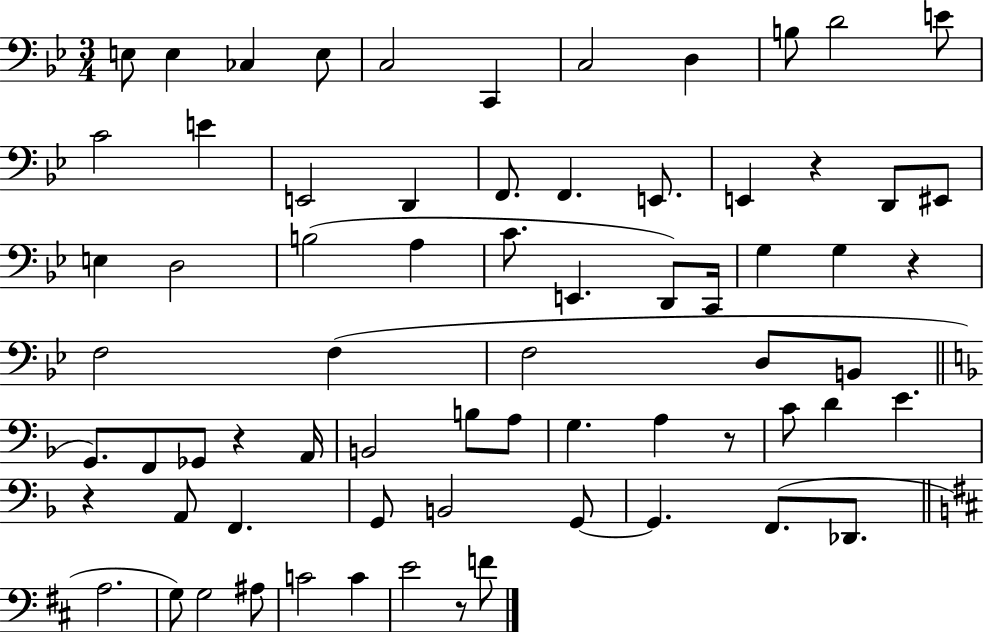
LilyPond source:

{
  \clef bass
  \numericTimeSignature
  \time 3/4
  \key bes \major
  e8 e4 ces4 e8 | c2 c,4 | c2 d4 | b8 d'2 e'8 | \break c'2 e'4 | e,2 d,4 | f,8. f,4. e,8. | e,4 r4 d,8 eis,8 | \break e4 d2 | b2( a4 | c'8. e,4. d,8) c,16 | g4 g4 r4 | \break f2 f4( | f2 d8 b,8 | \bar "||" \break \key f \major g,8.) f,8 ges,8 r4 a,16 | b,2 b8 a8 | g4. a4 r8 | c'8 d'4 e'4. | \break r4 a,8 f,4. | g,8 b,2 g,8~ | g,4. f,8.( des,8. | \bar "||" \break \key d \major a2. | g8) g2 ais8 | c'2 c'4 | e'2 r8 f'8 | \break \bar "|."
}